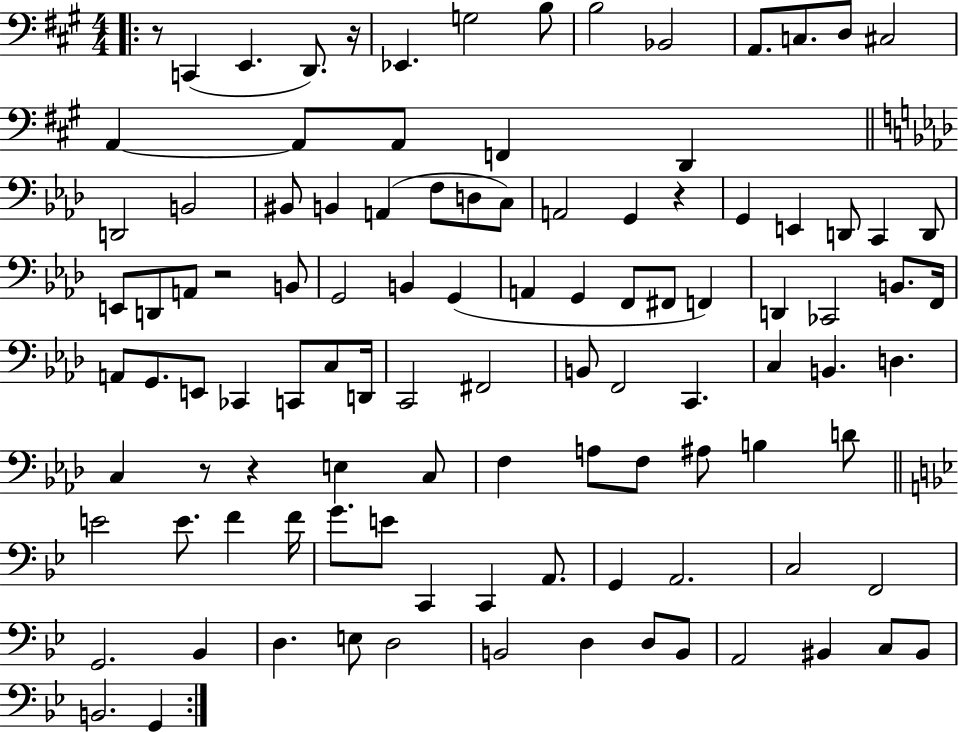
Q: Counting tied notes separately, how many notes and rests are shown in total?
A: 106